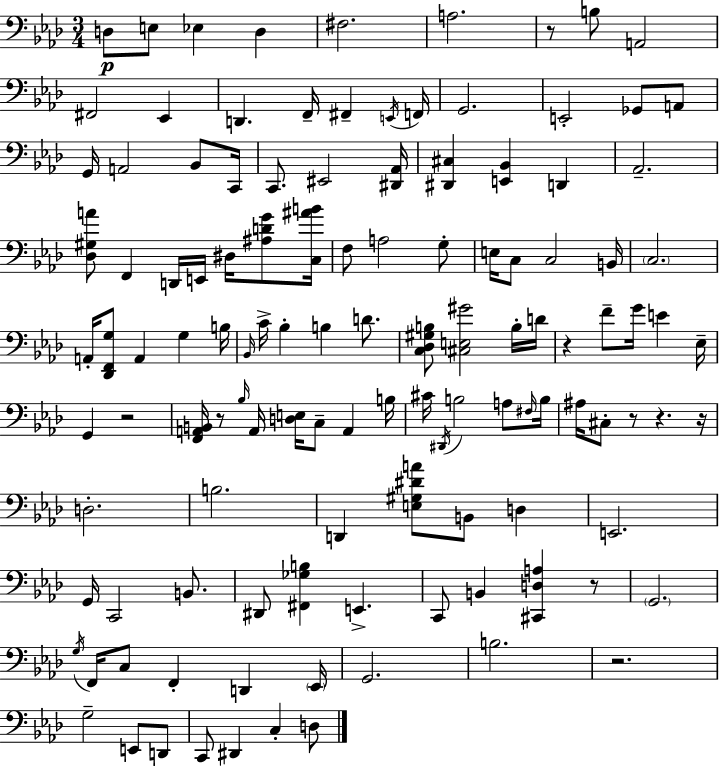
D3/e E3/e Eb3/q D3/q F#3/h. A3/h. R/e B3/e A2/h F#2/h Eb2/q D2/q. F2/s F#2/q {E2/s} F2/s G2/h. E2/h Gb2/e A2/e G2/s A2/h Bb2/e C2/s C2/e. E#2/h [D#2,Ab2]/s [D#2,C#3]/q [E2,Bb2]/q D2/q Ab2/h. [Db3,G#3,A4]/e F2/q D2/s E2/s D#3/s [A#3,D4,G4]/e [C3,A#4,B4]/s F3/e A3/h G3/e E3/s C3/e C3/h B2/s C3/h. A2/s [Db2,F2,G3]/e A2/q G3/q B3/s {Bb2/s} C4/s Bb3/q B3/q D4/e. [C3,Db3,G#3,B3]/e [C#3,E3,G#4]/h B3/s D4/s R/q F4/e G4/s E4/q Eb3/s G2/q R/h [F2,A2,B2]/s R/e {Bb3/s} A2/s [D3,E3]/s C3/e A2/q B3/s C#4/s {D#2/s} B3/h A3/e {F#3/s} B3/s A#3/s C#3/e R/e R/q. R/s D3/h. B3/h. D2/q [E3,G#3,D#4,A4]/e B2/e D3/q E2/h. G2/s C2/h B2/e. D#2/e [F#2,Gb3,B3]/q E2/q. C2/e B2/q [C#2,D3,A3]/q R/e G2/h. {G3/s} F2/s C3/e F2/q D2/q Eb2/s G2/h. B3/h. R/h. G3/h E2/e D2/e C2/e D#2/q C3/q D3/e